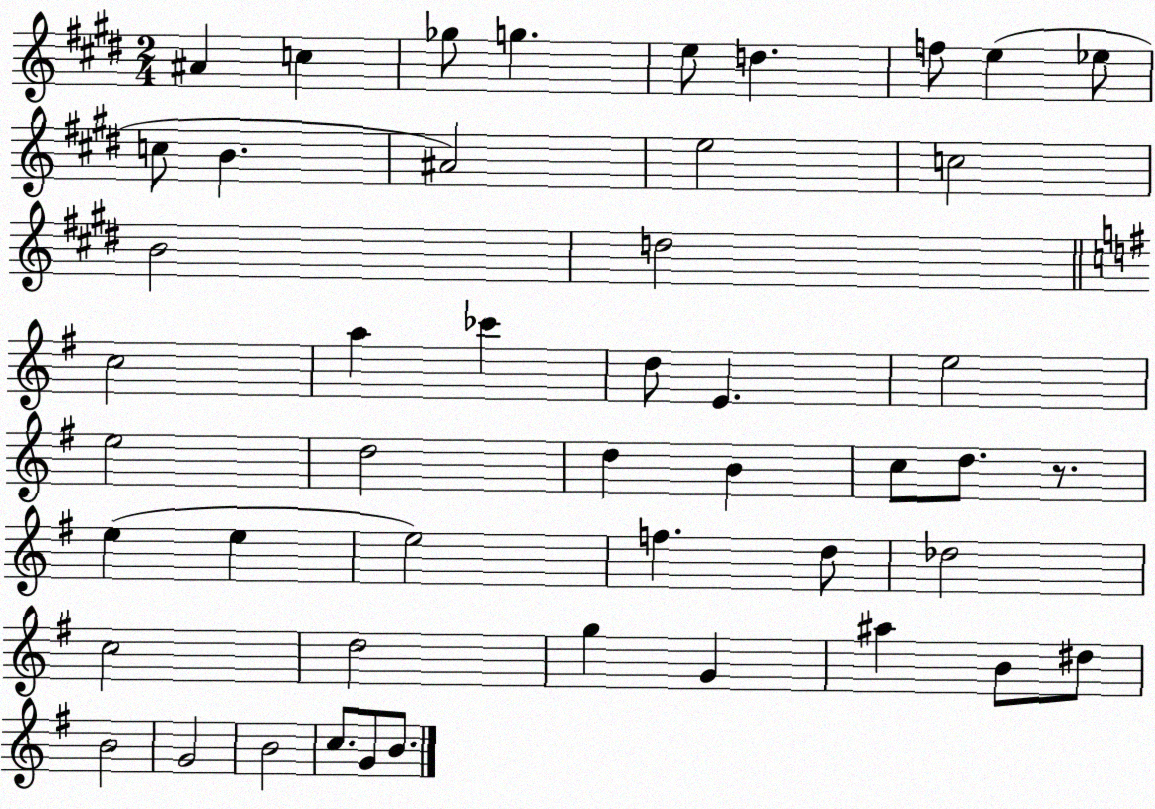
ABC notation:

X:1
T:
M:2/4
L:1/8
K:E
^A2 =c2 | _g =g3 | e =d3 | =f (e2 _e |
=c B3 | ^A4) | e4 | =c4 |
B4 | =d4 ||
K:G
c4 | a2 _c'2 | d E3 | e4 |
e4 | d4 | d2 B2 | c d3/2 z3/2 |
(e2 e2 | e4) | =f3 d | _d4 |
c4 | d4 | g2 G2 | ^a2 B ^d |
B4 | G4 | B4 | c3/2 G B3/2 |]